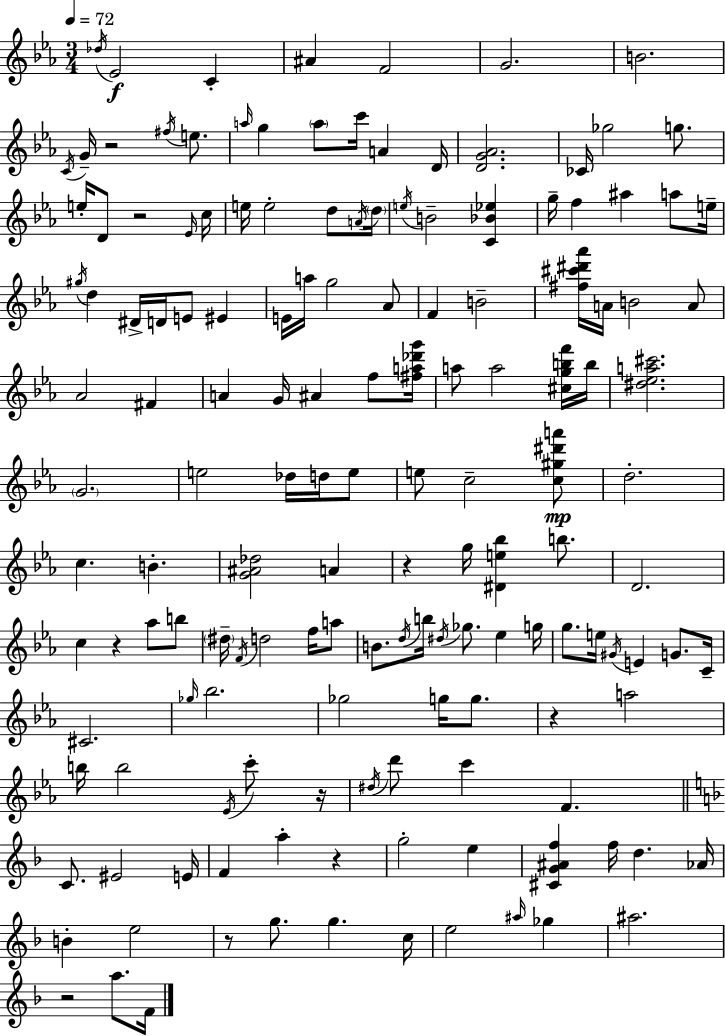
{Db5/s} Eb4/h C4/q A#4/q F4/h G4/h. B4/h. {C4/s} G4/s R/h {F#5/s} E5/e. {A5/s} G5/q A5/e C6/s A4/q D4/s [D4,G4,Ab4]/h. Cb4/s Gb5/h G5/e. E5/s D4/e R/h {Eb4/s} C5/s E5/s E5/h D5/e {A4/s} D5/s {E5/s} B4/h [C4,Bb4,Eb5]/q G5/s F5/q A#5/q A5/e E5/s {G#5/s} D5/q D#4/s D4/s E4/e E#4/q E4/s A5/s G5/h Ab4/e F4/q B4/h [F#5,C#6,D#6,Ab6]/s A4/s B4/h A4/e Ab4/h F#4/q A4/q G4/s A#4/q F5/e [F#5,A5,Db6,G6]/s A5/e A5/h [C#5,G5,B5,F6]/s B5/s [D#5,Eb5,A5,C#6]/h. G4/h. E5/h Db5/s D5/s E5/e E5/e C5/h [C5,G#5,D#6,A6]/e D5/h. C5/q. B4/q. [G4,A#4,Db5]/h A4/q R/q G5/s [D#4,E5,Bb5]/q B5/e. D4/h. C5/q R/q Ab5/e B5/e D#5/s {F4/s} D5/h F5/s A5/e B4/e. {D5/s} B5/s {D#5/s} Gb5/e. Eb5/q G5/s G5/e. E5/s {G#4/s} E4/q G4/e. C4/s C#4/h. {Gb5/s} Bb5/h. Gb5/h G5/s G5/e. R/q A5/h B5/s B5/h {Eb4/s} C6/e R/s {D#5/s} D6/e C6/q F4/q. C4/e. E#4/h E4/s F4/q A5/q R/q G5/h E5/q [C#4,G4,A#4,F5]/q F5/s D5/q. Ab4/s B4/q E5/h R/e G5/e. G5/q. C5/s E5/h {A#5/s} Gb5/q A#5/h. R/h A5/e. F4/s